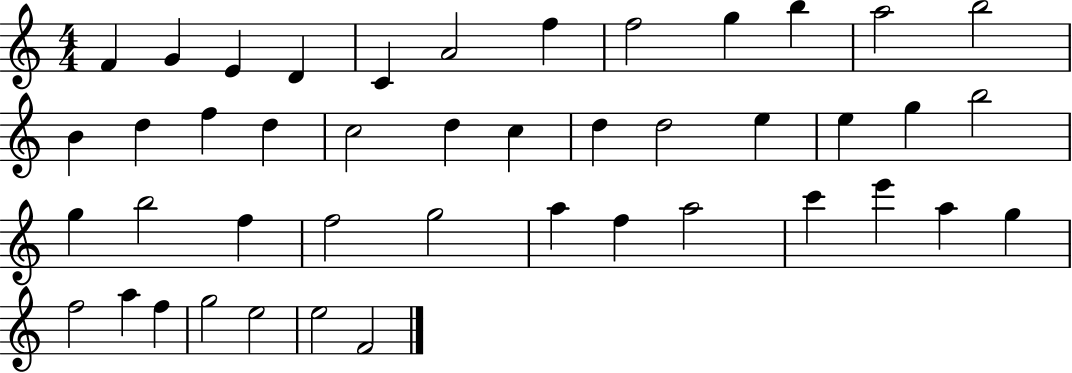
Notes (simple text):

F4/q G4/q E4/q D4/q C4/q A4/h F5/q F5/h G5/q B5/q A5/h B5/h B4/q D5/q F5/q D5/q C5/h D5/q C5/q D5/q D5/h E5/q E5/q G5/q B5/h G5/q B5/h F5/q F5/h G5/h A5/q F5/q A5/h C6/q E6/q A5/q G5/q F5/h A5/q F5/q G5/h E5/h E5/h F4/h